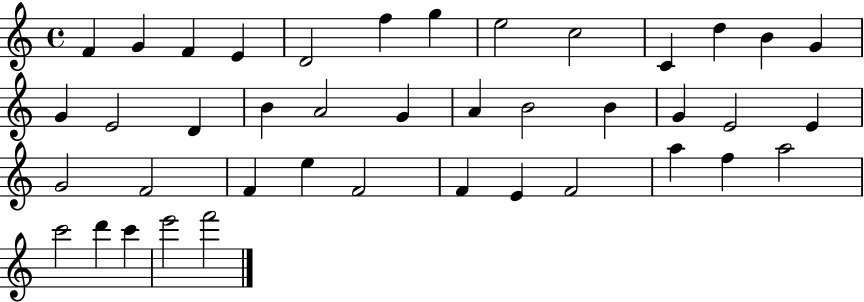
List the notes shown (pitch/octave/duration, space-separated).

F4/q G4/q F4/q E4/q D4/h F5/q G5/q E5/h C5/h C4/q D5/q B4/q G4/q G4/q E4/h D4/q B4/q A4/h G4/q A4/q B4/h B4/q G4/q E4/h E4/q G4/h F4/h F4/q E5/q F4/h F4/q E4/q F4/h A5/q F5/q A5/h C6/h D6/q C6/q E6/h F6/h